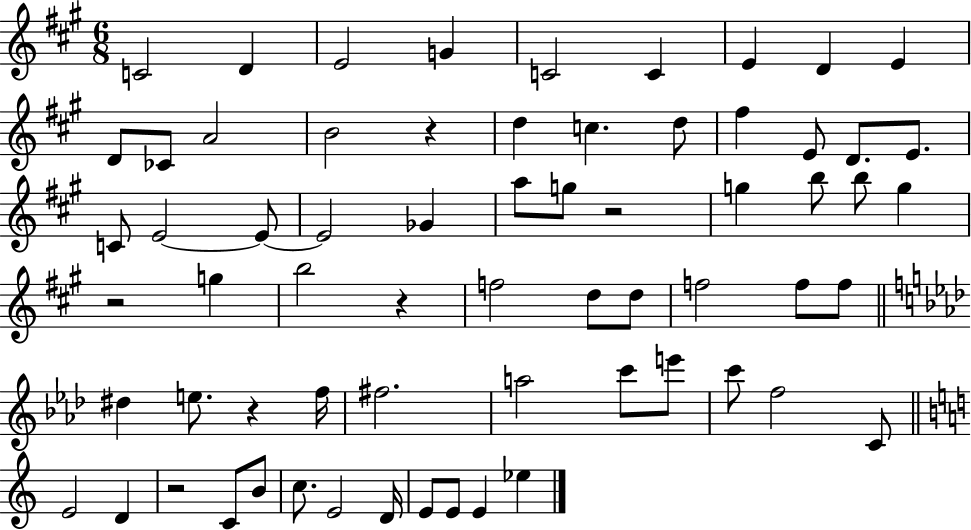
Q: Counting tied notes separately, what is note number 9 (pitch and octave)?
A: E4